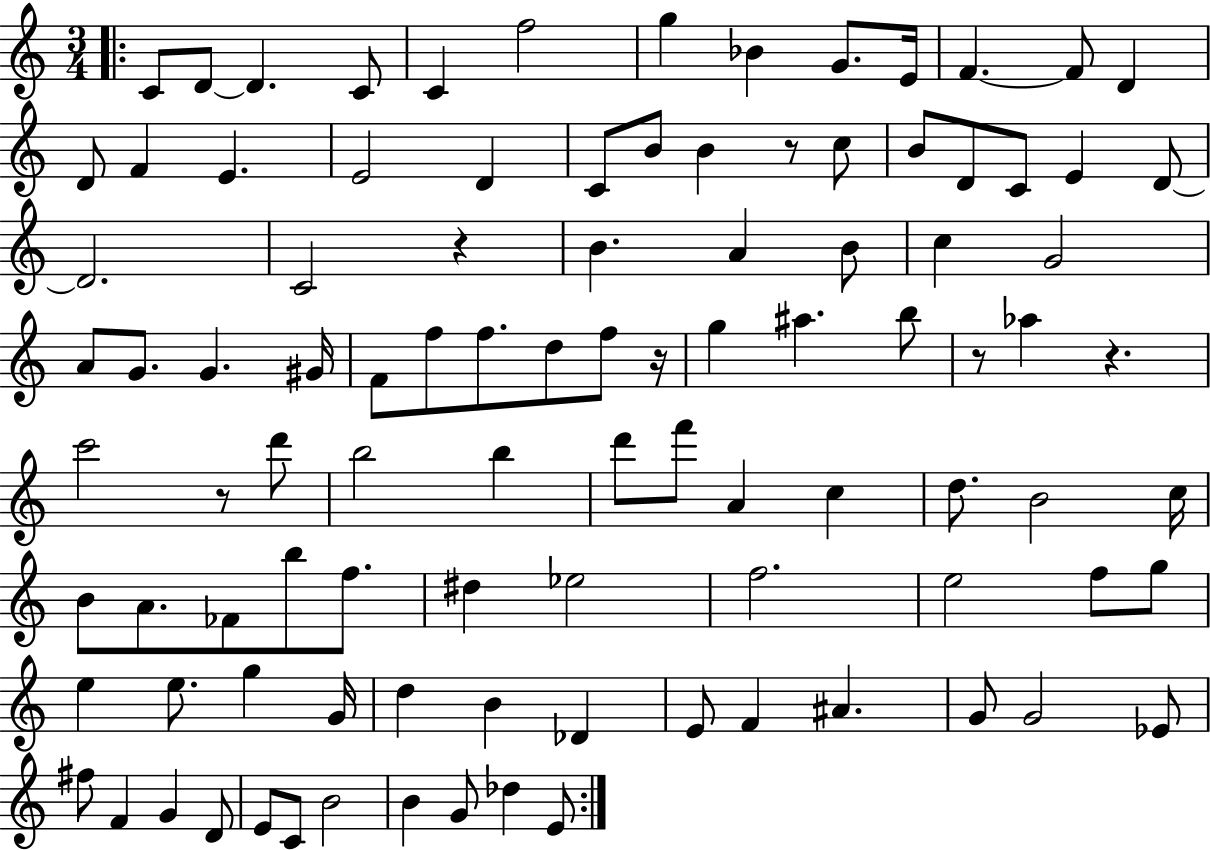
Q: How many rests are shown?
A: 6